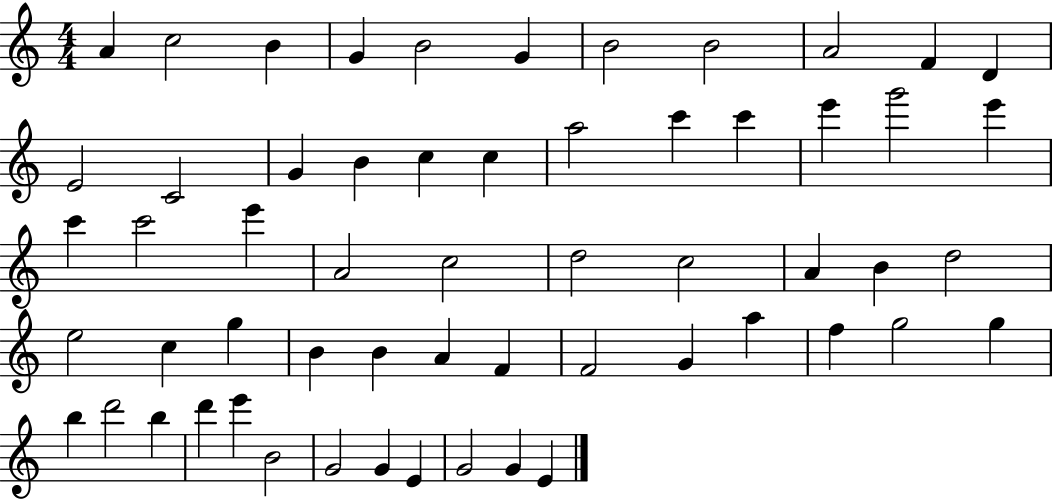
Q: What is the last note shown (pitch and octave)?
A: E4